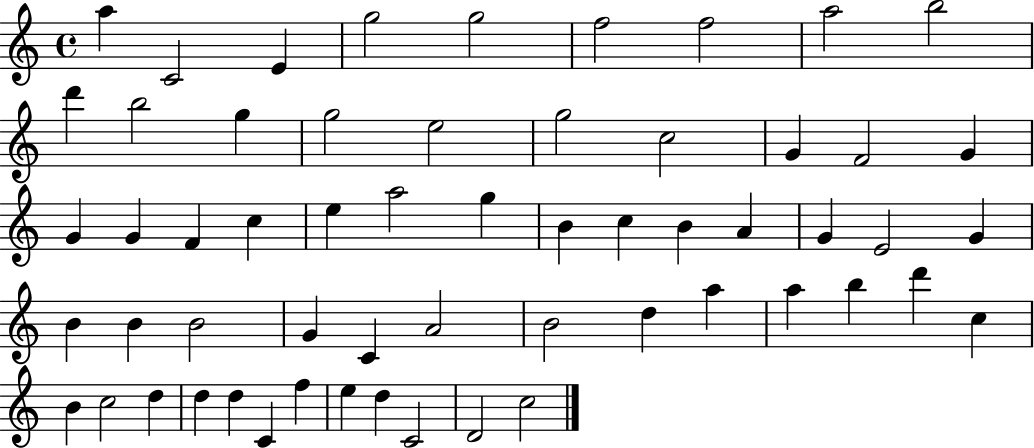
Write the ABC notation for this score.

X:1
T:
M:C
L:1/8
K:C
a2 C4 E2 | g4 g4 | f4 f4 | a4 b4 |
d'2 b4 g2 | g4 e4 | g4 c4 | G2 F4 G2 |
G2 G2 F2 c2 | e2 a4 g2 | B2 c2 B2 A2 | G2 E4 G2 |
B2 B2 B4 | G2 C2 A4 | B4 d2 a2 | a2 b2 d'2 c2 |
B2 c4 d2 | d2 d2 C2 f2 | e2 d2 C4 | D4 c4 |]